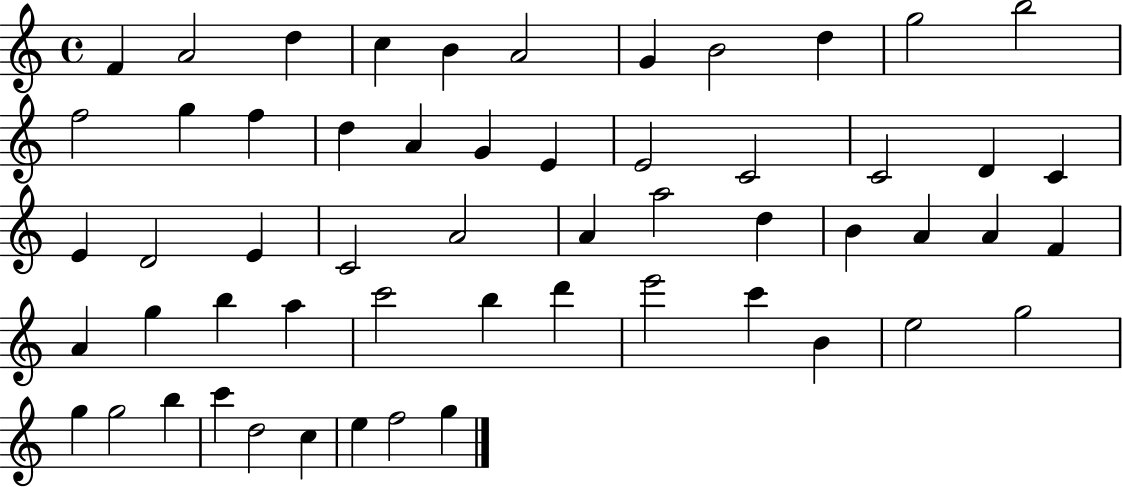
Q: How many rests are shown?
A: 0